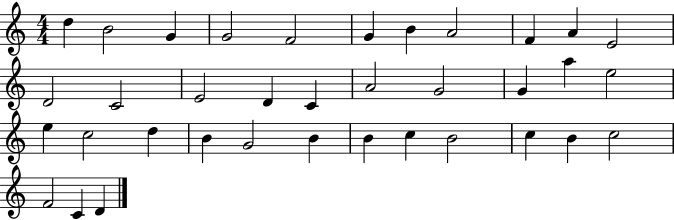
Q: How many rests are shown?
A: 0